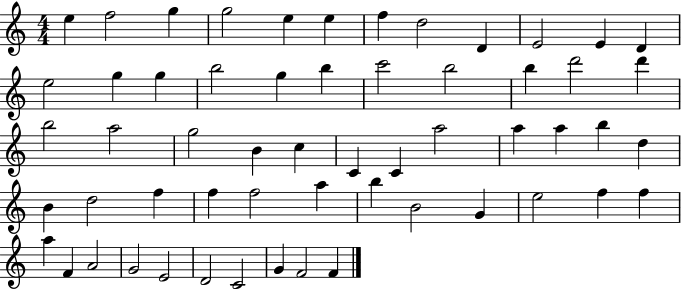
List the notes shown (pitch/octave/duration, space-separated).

E5/q F5/h G5/q G5/h E5/q E5/q F5/q D5/h D4/q E4/h E4/q D4/q E5/h G5/q G5/q B5/h G5/q B5/q C6/h B5/h B5/q D6/h D6/q B5/h A5/h G5/h B4/q C5/q C4/q C4/q A5/h A5/q A5/q B5/q D5/q B4/q D5/h F5/q F5/q F5/h A5/q B5/q B4/h G4/q E5/h F5/q F5/q A5/q F4/q A4/h G4/h E4/h D4/h C4/h G4/q F4/h F4/q